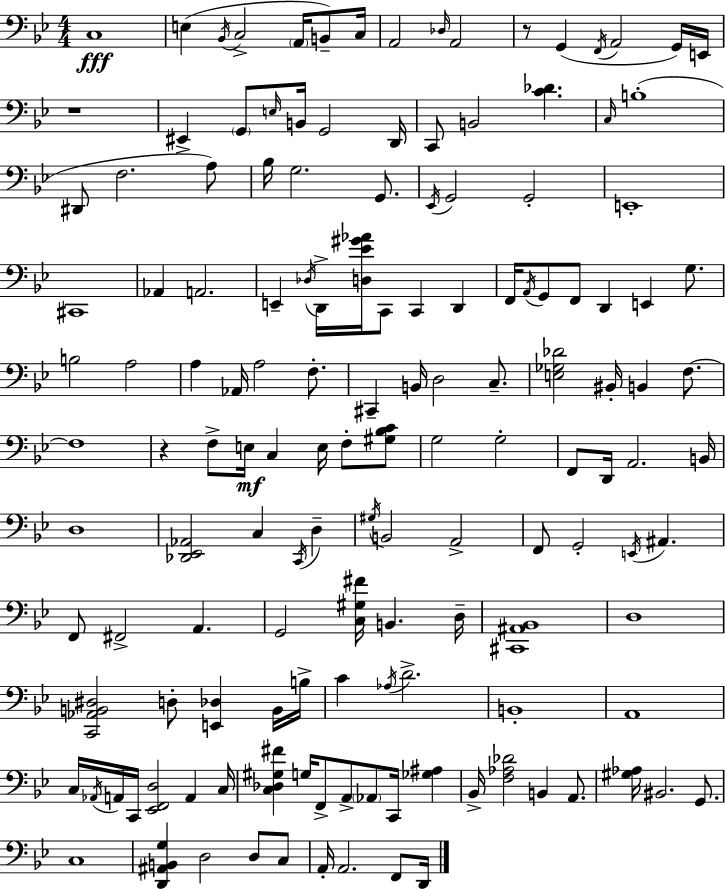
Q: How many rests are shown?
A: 3